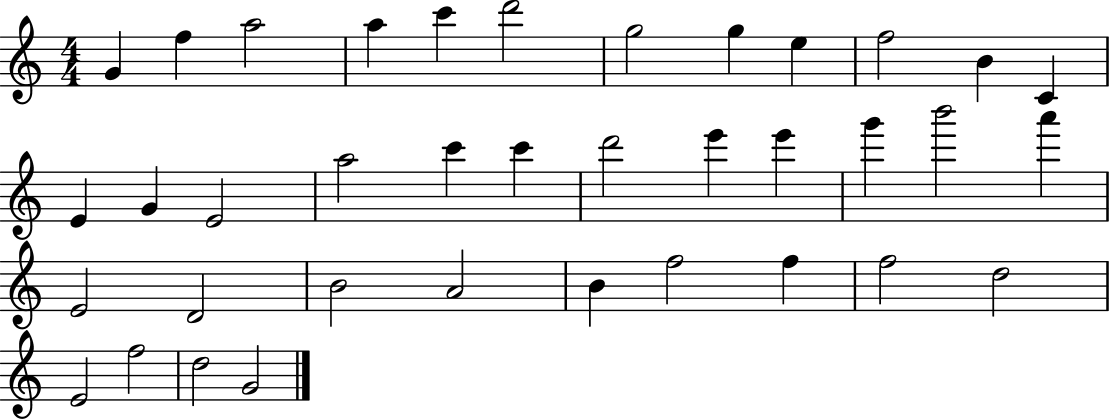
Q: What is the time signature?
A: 4/4